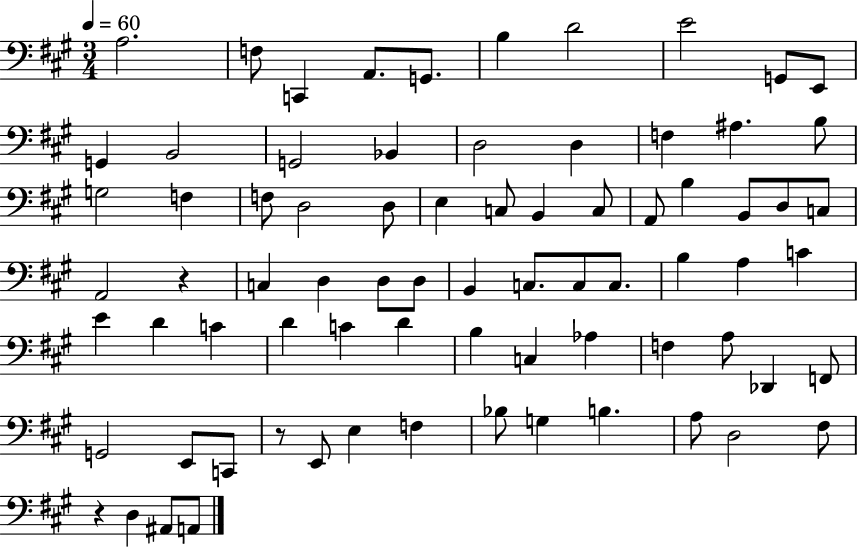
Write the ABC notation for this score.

X:1
T:
M:3/4
L:1/8
Q:1/4=60
K:A clef=bass
A,6 | =F, =C,,2 A,,3/2 =G,,3/2 | B,2 D4 | E4 =G,, E,, |
=G,,2 B,,4 | =G,,4 _B,,2 | D,4 D,2 | =F,2 ^A,3 B, |
=G,4 =F,2 | =F, D,4 D, | E,2 =C, B,,2 =C, | A,, B,2 B,, D, =C, |
A,,4 z2 | =C,2 D,2 D, D, | B,,2 =C,3/2 =C, =C,3/2 | B,2 A,2 =C2 |
E2 D2 =C2 | D2 =C2 D2 | B,2 =C,2 _A,2 | =F,2 A, _D,,2 =F,, |
=G,,4 E,, =C,, | z E,, E,2 =F,2 | _B, =G,2 =B,3 | A, D,4 F, |
z2 D,2 ^A,, =A,, |]